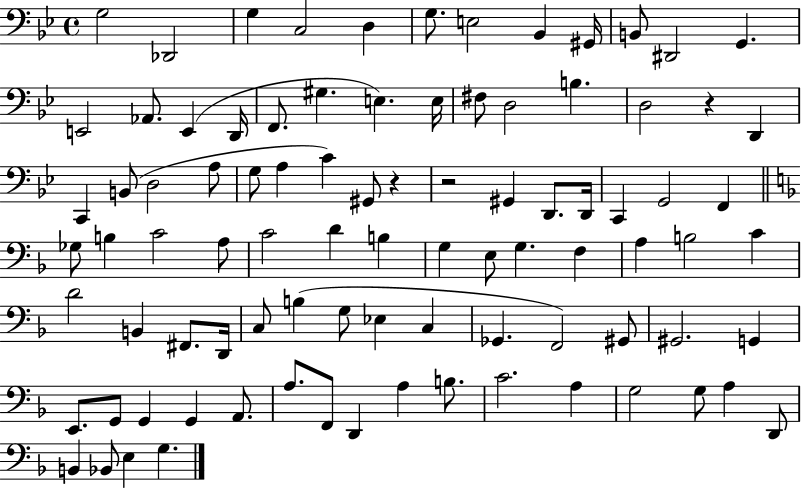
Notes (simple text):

G3/h Db2/h G3/q C3/h D3/q G3/e. E3/h Bb2/q G#2/s B2/e D#2/h G2/q. E2/h Ab2/e. E2/q D2/s F2/e. G#3/q. E3/q. E3/s F#3/e D3/h B3/q. D3/h R/q D2/q C2/q B2/e D3/h A3/e G3/e A3/q C4/q G#2/e R/q R/h G#2/q D2/e. D2/s C2/q G2/h F2/q Gb3/e B3/q C4/h A3/e C4/h D4/q B3/q G3/q E3/e G3/q. F3/q A3/q B3/h C4/q D4/h B2/q F#2/e. D2/s C3/e B3/q G3/e Eb3/q C3/q Gb2/q. F2/h G#2/e G#2/h. G2/q E2/e. G2/e G2/q G2/q A2/e. A3/e. F2/e D2/q A3/q B3/e. C4/h. A3/q G3/h G3/e A3/q D2/e B2/q Bb2/e E3/q G3/q.